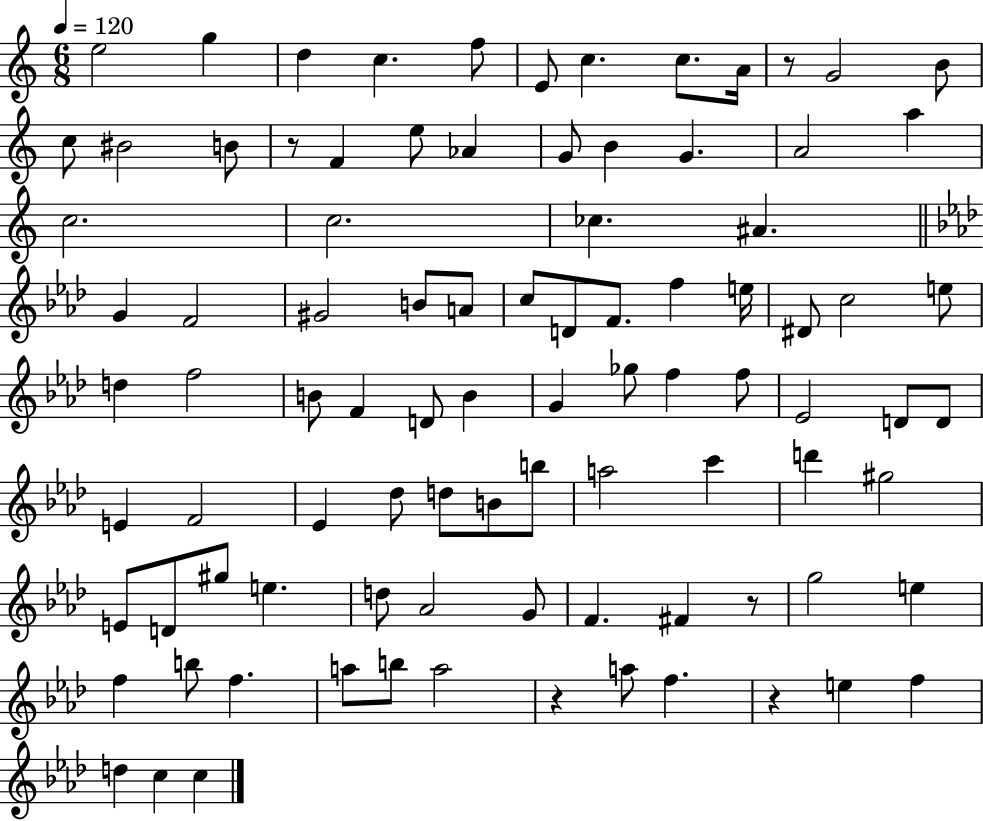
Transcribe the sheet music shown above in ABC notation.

X:1
T:
M:6/8
L:1/8
Q:1/4=120
K:C
e4 g2 | d2 c3 f | E c3 c3/2 A/2 | z G4 B |
c ^B4 =B | z F2 e _A2 | G B2 G3 | A4 a2 |
c6 | c6 | _c3 ^A3 ||
K:Ab
G2 F4 | ^G4 =B =A | c =D F3/2 f2 =e/2 | ^D c4 =e |
=d2 f4 | =B F2 =D =B2 | G2 _g f2 f | E4 =D =D |
=E2 F4 | E2 d =d =B =b | =a4 c'2 | =d'2 ^g4 |
=E =D ^g =e3 | =d A4 G | F3 ^F2 z | g4 =e2 |
f2 =b f3 | =a =b =a4 | z2 =a f3 | z2 =e2 f2 |
=d2 c2 c2 |]